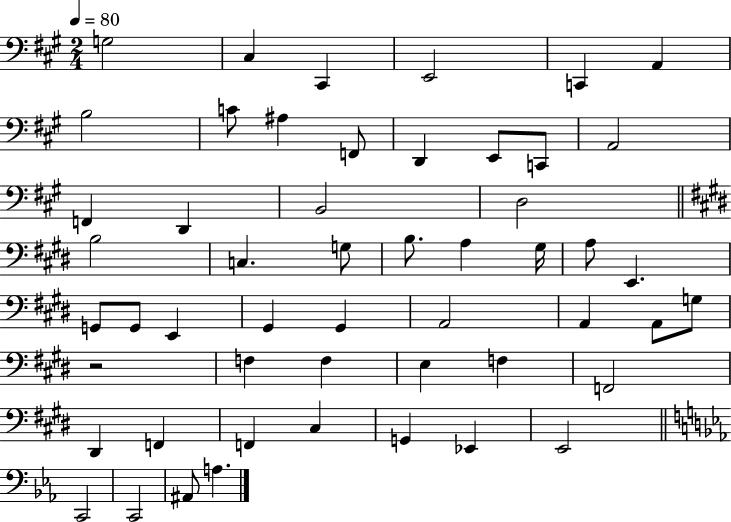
{
  \clef bass
  \numericTimeSignature
  \time 2/4
  \key a \major
  \tempo 4 = 80
  g2 | cis4 cis,4 | e,2 | c,4 a,4 | \break b2 | c'8 ais4 f,8 | d,4 e,8 c,8 | a,2 | \break f,4 d,4 | b,2 | d2 | \bar "||" \break \key e \major b2 | c4. g8 | b8. a4 gis16 | a8 e,4. | \break g,8 g,8 e,4 | gis,4 gis,4 | a,2 | a,4 a,8 g8 | \break r2 | f4 f4 | e4 f4 | f,2 | \break dis,4 f,4 | f,4 cis4 | g,4 ees,4 | e,2 | \break \bar "||" \break \key ees \major c,2 | c,2 | ais,8 a4. | \bar "|."
}